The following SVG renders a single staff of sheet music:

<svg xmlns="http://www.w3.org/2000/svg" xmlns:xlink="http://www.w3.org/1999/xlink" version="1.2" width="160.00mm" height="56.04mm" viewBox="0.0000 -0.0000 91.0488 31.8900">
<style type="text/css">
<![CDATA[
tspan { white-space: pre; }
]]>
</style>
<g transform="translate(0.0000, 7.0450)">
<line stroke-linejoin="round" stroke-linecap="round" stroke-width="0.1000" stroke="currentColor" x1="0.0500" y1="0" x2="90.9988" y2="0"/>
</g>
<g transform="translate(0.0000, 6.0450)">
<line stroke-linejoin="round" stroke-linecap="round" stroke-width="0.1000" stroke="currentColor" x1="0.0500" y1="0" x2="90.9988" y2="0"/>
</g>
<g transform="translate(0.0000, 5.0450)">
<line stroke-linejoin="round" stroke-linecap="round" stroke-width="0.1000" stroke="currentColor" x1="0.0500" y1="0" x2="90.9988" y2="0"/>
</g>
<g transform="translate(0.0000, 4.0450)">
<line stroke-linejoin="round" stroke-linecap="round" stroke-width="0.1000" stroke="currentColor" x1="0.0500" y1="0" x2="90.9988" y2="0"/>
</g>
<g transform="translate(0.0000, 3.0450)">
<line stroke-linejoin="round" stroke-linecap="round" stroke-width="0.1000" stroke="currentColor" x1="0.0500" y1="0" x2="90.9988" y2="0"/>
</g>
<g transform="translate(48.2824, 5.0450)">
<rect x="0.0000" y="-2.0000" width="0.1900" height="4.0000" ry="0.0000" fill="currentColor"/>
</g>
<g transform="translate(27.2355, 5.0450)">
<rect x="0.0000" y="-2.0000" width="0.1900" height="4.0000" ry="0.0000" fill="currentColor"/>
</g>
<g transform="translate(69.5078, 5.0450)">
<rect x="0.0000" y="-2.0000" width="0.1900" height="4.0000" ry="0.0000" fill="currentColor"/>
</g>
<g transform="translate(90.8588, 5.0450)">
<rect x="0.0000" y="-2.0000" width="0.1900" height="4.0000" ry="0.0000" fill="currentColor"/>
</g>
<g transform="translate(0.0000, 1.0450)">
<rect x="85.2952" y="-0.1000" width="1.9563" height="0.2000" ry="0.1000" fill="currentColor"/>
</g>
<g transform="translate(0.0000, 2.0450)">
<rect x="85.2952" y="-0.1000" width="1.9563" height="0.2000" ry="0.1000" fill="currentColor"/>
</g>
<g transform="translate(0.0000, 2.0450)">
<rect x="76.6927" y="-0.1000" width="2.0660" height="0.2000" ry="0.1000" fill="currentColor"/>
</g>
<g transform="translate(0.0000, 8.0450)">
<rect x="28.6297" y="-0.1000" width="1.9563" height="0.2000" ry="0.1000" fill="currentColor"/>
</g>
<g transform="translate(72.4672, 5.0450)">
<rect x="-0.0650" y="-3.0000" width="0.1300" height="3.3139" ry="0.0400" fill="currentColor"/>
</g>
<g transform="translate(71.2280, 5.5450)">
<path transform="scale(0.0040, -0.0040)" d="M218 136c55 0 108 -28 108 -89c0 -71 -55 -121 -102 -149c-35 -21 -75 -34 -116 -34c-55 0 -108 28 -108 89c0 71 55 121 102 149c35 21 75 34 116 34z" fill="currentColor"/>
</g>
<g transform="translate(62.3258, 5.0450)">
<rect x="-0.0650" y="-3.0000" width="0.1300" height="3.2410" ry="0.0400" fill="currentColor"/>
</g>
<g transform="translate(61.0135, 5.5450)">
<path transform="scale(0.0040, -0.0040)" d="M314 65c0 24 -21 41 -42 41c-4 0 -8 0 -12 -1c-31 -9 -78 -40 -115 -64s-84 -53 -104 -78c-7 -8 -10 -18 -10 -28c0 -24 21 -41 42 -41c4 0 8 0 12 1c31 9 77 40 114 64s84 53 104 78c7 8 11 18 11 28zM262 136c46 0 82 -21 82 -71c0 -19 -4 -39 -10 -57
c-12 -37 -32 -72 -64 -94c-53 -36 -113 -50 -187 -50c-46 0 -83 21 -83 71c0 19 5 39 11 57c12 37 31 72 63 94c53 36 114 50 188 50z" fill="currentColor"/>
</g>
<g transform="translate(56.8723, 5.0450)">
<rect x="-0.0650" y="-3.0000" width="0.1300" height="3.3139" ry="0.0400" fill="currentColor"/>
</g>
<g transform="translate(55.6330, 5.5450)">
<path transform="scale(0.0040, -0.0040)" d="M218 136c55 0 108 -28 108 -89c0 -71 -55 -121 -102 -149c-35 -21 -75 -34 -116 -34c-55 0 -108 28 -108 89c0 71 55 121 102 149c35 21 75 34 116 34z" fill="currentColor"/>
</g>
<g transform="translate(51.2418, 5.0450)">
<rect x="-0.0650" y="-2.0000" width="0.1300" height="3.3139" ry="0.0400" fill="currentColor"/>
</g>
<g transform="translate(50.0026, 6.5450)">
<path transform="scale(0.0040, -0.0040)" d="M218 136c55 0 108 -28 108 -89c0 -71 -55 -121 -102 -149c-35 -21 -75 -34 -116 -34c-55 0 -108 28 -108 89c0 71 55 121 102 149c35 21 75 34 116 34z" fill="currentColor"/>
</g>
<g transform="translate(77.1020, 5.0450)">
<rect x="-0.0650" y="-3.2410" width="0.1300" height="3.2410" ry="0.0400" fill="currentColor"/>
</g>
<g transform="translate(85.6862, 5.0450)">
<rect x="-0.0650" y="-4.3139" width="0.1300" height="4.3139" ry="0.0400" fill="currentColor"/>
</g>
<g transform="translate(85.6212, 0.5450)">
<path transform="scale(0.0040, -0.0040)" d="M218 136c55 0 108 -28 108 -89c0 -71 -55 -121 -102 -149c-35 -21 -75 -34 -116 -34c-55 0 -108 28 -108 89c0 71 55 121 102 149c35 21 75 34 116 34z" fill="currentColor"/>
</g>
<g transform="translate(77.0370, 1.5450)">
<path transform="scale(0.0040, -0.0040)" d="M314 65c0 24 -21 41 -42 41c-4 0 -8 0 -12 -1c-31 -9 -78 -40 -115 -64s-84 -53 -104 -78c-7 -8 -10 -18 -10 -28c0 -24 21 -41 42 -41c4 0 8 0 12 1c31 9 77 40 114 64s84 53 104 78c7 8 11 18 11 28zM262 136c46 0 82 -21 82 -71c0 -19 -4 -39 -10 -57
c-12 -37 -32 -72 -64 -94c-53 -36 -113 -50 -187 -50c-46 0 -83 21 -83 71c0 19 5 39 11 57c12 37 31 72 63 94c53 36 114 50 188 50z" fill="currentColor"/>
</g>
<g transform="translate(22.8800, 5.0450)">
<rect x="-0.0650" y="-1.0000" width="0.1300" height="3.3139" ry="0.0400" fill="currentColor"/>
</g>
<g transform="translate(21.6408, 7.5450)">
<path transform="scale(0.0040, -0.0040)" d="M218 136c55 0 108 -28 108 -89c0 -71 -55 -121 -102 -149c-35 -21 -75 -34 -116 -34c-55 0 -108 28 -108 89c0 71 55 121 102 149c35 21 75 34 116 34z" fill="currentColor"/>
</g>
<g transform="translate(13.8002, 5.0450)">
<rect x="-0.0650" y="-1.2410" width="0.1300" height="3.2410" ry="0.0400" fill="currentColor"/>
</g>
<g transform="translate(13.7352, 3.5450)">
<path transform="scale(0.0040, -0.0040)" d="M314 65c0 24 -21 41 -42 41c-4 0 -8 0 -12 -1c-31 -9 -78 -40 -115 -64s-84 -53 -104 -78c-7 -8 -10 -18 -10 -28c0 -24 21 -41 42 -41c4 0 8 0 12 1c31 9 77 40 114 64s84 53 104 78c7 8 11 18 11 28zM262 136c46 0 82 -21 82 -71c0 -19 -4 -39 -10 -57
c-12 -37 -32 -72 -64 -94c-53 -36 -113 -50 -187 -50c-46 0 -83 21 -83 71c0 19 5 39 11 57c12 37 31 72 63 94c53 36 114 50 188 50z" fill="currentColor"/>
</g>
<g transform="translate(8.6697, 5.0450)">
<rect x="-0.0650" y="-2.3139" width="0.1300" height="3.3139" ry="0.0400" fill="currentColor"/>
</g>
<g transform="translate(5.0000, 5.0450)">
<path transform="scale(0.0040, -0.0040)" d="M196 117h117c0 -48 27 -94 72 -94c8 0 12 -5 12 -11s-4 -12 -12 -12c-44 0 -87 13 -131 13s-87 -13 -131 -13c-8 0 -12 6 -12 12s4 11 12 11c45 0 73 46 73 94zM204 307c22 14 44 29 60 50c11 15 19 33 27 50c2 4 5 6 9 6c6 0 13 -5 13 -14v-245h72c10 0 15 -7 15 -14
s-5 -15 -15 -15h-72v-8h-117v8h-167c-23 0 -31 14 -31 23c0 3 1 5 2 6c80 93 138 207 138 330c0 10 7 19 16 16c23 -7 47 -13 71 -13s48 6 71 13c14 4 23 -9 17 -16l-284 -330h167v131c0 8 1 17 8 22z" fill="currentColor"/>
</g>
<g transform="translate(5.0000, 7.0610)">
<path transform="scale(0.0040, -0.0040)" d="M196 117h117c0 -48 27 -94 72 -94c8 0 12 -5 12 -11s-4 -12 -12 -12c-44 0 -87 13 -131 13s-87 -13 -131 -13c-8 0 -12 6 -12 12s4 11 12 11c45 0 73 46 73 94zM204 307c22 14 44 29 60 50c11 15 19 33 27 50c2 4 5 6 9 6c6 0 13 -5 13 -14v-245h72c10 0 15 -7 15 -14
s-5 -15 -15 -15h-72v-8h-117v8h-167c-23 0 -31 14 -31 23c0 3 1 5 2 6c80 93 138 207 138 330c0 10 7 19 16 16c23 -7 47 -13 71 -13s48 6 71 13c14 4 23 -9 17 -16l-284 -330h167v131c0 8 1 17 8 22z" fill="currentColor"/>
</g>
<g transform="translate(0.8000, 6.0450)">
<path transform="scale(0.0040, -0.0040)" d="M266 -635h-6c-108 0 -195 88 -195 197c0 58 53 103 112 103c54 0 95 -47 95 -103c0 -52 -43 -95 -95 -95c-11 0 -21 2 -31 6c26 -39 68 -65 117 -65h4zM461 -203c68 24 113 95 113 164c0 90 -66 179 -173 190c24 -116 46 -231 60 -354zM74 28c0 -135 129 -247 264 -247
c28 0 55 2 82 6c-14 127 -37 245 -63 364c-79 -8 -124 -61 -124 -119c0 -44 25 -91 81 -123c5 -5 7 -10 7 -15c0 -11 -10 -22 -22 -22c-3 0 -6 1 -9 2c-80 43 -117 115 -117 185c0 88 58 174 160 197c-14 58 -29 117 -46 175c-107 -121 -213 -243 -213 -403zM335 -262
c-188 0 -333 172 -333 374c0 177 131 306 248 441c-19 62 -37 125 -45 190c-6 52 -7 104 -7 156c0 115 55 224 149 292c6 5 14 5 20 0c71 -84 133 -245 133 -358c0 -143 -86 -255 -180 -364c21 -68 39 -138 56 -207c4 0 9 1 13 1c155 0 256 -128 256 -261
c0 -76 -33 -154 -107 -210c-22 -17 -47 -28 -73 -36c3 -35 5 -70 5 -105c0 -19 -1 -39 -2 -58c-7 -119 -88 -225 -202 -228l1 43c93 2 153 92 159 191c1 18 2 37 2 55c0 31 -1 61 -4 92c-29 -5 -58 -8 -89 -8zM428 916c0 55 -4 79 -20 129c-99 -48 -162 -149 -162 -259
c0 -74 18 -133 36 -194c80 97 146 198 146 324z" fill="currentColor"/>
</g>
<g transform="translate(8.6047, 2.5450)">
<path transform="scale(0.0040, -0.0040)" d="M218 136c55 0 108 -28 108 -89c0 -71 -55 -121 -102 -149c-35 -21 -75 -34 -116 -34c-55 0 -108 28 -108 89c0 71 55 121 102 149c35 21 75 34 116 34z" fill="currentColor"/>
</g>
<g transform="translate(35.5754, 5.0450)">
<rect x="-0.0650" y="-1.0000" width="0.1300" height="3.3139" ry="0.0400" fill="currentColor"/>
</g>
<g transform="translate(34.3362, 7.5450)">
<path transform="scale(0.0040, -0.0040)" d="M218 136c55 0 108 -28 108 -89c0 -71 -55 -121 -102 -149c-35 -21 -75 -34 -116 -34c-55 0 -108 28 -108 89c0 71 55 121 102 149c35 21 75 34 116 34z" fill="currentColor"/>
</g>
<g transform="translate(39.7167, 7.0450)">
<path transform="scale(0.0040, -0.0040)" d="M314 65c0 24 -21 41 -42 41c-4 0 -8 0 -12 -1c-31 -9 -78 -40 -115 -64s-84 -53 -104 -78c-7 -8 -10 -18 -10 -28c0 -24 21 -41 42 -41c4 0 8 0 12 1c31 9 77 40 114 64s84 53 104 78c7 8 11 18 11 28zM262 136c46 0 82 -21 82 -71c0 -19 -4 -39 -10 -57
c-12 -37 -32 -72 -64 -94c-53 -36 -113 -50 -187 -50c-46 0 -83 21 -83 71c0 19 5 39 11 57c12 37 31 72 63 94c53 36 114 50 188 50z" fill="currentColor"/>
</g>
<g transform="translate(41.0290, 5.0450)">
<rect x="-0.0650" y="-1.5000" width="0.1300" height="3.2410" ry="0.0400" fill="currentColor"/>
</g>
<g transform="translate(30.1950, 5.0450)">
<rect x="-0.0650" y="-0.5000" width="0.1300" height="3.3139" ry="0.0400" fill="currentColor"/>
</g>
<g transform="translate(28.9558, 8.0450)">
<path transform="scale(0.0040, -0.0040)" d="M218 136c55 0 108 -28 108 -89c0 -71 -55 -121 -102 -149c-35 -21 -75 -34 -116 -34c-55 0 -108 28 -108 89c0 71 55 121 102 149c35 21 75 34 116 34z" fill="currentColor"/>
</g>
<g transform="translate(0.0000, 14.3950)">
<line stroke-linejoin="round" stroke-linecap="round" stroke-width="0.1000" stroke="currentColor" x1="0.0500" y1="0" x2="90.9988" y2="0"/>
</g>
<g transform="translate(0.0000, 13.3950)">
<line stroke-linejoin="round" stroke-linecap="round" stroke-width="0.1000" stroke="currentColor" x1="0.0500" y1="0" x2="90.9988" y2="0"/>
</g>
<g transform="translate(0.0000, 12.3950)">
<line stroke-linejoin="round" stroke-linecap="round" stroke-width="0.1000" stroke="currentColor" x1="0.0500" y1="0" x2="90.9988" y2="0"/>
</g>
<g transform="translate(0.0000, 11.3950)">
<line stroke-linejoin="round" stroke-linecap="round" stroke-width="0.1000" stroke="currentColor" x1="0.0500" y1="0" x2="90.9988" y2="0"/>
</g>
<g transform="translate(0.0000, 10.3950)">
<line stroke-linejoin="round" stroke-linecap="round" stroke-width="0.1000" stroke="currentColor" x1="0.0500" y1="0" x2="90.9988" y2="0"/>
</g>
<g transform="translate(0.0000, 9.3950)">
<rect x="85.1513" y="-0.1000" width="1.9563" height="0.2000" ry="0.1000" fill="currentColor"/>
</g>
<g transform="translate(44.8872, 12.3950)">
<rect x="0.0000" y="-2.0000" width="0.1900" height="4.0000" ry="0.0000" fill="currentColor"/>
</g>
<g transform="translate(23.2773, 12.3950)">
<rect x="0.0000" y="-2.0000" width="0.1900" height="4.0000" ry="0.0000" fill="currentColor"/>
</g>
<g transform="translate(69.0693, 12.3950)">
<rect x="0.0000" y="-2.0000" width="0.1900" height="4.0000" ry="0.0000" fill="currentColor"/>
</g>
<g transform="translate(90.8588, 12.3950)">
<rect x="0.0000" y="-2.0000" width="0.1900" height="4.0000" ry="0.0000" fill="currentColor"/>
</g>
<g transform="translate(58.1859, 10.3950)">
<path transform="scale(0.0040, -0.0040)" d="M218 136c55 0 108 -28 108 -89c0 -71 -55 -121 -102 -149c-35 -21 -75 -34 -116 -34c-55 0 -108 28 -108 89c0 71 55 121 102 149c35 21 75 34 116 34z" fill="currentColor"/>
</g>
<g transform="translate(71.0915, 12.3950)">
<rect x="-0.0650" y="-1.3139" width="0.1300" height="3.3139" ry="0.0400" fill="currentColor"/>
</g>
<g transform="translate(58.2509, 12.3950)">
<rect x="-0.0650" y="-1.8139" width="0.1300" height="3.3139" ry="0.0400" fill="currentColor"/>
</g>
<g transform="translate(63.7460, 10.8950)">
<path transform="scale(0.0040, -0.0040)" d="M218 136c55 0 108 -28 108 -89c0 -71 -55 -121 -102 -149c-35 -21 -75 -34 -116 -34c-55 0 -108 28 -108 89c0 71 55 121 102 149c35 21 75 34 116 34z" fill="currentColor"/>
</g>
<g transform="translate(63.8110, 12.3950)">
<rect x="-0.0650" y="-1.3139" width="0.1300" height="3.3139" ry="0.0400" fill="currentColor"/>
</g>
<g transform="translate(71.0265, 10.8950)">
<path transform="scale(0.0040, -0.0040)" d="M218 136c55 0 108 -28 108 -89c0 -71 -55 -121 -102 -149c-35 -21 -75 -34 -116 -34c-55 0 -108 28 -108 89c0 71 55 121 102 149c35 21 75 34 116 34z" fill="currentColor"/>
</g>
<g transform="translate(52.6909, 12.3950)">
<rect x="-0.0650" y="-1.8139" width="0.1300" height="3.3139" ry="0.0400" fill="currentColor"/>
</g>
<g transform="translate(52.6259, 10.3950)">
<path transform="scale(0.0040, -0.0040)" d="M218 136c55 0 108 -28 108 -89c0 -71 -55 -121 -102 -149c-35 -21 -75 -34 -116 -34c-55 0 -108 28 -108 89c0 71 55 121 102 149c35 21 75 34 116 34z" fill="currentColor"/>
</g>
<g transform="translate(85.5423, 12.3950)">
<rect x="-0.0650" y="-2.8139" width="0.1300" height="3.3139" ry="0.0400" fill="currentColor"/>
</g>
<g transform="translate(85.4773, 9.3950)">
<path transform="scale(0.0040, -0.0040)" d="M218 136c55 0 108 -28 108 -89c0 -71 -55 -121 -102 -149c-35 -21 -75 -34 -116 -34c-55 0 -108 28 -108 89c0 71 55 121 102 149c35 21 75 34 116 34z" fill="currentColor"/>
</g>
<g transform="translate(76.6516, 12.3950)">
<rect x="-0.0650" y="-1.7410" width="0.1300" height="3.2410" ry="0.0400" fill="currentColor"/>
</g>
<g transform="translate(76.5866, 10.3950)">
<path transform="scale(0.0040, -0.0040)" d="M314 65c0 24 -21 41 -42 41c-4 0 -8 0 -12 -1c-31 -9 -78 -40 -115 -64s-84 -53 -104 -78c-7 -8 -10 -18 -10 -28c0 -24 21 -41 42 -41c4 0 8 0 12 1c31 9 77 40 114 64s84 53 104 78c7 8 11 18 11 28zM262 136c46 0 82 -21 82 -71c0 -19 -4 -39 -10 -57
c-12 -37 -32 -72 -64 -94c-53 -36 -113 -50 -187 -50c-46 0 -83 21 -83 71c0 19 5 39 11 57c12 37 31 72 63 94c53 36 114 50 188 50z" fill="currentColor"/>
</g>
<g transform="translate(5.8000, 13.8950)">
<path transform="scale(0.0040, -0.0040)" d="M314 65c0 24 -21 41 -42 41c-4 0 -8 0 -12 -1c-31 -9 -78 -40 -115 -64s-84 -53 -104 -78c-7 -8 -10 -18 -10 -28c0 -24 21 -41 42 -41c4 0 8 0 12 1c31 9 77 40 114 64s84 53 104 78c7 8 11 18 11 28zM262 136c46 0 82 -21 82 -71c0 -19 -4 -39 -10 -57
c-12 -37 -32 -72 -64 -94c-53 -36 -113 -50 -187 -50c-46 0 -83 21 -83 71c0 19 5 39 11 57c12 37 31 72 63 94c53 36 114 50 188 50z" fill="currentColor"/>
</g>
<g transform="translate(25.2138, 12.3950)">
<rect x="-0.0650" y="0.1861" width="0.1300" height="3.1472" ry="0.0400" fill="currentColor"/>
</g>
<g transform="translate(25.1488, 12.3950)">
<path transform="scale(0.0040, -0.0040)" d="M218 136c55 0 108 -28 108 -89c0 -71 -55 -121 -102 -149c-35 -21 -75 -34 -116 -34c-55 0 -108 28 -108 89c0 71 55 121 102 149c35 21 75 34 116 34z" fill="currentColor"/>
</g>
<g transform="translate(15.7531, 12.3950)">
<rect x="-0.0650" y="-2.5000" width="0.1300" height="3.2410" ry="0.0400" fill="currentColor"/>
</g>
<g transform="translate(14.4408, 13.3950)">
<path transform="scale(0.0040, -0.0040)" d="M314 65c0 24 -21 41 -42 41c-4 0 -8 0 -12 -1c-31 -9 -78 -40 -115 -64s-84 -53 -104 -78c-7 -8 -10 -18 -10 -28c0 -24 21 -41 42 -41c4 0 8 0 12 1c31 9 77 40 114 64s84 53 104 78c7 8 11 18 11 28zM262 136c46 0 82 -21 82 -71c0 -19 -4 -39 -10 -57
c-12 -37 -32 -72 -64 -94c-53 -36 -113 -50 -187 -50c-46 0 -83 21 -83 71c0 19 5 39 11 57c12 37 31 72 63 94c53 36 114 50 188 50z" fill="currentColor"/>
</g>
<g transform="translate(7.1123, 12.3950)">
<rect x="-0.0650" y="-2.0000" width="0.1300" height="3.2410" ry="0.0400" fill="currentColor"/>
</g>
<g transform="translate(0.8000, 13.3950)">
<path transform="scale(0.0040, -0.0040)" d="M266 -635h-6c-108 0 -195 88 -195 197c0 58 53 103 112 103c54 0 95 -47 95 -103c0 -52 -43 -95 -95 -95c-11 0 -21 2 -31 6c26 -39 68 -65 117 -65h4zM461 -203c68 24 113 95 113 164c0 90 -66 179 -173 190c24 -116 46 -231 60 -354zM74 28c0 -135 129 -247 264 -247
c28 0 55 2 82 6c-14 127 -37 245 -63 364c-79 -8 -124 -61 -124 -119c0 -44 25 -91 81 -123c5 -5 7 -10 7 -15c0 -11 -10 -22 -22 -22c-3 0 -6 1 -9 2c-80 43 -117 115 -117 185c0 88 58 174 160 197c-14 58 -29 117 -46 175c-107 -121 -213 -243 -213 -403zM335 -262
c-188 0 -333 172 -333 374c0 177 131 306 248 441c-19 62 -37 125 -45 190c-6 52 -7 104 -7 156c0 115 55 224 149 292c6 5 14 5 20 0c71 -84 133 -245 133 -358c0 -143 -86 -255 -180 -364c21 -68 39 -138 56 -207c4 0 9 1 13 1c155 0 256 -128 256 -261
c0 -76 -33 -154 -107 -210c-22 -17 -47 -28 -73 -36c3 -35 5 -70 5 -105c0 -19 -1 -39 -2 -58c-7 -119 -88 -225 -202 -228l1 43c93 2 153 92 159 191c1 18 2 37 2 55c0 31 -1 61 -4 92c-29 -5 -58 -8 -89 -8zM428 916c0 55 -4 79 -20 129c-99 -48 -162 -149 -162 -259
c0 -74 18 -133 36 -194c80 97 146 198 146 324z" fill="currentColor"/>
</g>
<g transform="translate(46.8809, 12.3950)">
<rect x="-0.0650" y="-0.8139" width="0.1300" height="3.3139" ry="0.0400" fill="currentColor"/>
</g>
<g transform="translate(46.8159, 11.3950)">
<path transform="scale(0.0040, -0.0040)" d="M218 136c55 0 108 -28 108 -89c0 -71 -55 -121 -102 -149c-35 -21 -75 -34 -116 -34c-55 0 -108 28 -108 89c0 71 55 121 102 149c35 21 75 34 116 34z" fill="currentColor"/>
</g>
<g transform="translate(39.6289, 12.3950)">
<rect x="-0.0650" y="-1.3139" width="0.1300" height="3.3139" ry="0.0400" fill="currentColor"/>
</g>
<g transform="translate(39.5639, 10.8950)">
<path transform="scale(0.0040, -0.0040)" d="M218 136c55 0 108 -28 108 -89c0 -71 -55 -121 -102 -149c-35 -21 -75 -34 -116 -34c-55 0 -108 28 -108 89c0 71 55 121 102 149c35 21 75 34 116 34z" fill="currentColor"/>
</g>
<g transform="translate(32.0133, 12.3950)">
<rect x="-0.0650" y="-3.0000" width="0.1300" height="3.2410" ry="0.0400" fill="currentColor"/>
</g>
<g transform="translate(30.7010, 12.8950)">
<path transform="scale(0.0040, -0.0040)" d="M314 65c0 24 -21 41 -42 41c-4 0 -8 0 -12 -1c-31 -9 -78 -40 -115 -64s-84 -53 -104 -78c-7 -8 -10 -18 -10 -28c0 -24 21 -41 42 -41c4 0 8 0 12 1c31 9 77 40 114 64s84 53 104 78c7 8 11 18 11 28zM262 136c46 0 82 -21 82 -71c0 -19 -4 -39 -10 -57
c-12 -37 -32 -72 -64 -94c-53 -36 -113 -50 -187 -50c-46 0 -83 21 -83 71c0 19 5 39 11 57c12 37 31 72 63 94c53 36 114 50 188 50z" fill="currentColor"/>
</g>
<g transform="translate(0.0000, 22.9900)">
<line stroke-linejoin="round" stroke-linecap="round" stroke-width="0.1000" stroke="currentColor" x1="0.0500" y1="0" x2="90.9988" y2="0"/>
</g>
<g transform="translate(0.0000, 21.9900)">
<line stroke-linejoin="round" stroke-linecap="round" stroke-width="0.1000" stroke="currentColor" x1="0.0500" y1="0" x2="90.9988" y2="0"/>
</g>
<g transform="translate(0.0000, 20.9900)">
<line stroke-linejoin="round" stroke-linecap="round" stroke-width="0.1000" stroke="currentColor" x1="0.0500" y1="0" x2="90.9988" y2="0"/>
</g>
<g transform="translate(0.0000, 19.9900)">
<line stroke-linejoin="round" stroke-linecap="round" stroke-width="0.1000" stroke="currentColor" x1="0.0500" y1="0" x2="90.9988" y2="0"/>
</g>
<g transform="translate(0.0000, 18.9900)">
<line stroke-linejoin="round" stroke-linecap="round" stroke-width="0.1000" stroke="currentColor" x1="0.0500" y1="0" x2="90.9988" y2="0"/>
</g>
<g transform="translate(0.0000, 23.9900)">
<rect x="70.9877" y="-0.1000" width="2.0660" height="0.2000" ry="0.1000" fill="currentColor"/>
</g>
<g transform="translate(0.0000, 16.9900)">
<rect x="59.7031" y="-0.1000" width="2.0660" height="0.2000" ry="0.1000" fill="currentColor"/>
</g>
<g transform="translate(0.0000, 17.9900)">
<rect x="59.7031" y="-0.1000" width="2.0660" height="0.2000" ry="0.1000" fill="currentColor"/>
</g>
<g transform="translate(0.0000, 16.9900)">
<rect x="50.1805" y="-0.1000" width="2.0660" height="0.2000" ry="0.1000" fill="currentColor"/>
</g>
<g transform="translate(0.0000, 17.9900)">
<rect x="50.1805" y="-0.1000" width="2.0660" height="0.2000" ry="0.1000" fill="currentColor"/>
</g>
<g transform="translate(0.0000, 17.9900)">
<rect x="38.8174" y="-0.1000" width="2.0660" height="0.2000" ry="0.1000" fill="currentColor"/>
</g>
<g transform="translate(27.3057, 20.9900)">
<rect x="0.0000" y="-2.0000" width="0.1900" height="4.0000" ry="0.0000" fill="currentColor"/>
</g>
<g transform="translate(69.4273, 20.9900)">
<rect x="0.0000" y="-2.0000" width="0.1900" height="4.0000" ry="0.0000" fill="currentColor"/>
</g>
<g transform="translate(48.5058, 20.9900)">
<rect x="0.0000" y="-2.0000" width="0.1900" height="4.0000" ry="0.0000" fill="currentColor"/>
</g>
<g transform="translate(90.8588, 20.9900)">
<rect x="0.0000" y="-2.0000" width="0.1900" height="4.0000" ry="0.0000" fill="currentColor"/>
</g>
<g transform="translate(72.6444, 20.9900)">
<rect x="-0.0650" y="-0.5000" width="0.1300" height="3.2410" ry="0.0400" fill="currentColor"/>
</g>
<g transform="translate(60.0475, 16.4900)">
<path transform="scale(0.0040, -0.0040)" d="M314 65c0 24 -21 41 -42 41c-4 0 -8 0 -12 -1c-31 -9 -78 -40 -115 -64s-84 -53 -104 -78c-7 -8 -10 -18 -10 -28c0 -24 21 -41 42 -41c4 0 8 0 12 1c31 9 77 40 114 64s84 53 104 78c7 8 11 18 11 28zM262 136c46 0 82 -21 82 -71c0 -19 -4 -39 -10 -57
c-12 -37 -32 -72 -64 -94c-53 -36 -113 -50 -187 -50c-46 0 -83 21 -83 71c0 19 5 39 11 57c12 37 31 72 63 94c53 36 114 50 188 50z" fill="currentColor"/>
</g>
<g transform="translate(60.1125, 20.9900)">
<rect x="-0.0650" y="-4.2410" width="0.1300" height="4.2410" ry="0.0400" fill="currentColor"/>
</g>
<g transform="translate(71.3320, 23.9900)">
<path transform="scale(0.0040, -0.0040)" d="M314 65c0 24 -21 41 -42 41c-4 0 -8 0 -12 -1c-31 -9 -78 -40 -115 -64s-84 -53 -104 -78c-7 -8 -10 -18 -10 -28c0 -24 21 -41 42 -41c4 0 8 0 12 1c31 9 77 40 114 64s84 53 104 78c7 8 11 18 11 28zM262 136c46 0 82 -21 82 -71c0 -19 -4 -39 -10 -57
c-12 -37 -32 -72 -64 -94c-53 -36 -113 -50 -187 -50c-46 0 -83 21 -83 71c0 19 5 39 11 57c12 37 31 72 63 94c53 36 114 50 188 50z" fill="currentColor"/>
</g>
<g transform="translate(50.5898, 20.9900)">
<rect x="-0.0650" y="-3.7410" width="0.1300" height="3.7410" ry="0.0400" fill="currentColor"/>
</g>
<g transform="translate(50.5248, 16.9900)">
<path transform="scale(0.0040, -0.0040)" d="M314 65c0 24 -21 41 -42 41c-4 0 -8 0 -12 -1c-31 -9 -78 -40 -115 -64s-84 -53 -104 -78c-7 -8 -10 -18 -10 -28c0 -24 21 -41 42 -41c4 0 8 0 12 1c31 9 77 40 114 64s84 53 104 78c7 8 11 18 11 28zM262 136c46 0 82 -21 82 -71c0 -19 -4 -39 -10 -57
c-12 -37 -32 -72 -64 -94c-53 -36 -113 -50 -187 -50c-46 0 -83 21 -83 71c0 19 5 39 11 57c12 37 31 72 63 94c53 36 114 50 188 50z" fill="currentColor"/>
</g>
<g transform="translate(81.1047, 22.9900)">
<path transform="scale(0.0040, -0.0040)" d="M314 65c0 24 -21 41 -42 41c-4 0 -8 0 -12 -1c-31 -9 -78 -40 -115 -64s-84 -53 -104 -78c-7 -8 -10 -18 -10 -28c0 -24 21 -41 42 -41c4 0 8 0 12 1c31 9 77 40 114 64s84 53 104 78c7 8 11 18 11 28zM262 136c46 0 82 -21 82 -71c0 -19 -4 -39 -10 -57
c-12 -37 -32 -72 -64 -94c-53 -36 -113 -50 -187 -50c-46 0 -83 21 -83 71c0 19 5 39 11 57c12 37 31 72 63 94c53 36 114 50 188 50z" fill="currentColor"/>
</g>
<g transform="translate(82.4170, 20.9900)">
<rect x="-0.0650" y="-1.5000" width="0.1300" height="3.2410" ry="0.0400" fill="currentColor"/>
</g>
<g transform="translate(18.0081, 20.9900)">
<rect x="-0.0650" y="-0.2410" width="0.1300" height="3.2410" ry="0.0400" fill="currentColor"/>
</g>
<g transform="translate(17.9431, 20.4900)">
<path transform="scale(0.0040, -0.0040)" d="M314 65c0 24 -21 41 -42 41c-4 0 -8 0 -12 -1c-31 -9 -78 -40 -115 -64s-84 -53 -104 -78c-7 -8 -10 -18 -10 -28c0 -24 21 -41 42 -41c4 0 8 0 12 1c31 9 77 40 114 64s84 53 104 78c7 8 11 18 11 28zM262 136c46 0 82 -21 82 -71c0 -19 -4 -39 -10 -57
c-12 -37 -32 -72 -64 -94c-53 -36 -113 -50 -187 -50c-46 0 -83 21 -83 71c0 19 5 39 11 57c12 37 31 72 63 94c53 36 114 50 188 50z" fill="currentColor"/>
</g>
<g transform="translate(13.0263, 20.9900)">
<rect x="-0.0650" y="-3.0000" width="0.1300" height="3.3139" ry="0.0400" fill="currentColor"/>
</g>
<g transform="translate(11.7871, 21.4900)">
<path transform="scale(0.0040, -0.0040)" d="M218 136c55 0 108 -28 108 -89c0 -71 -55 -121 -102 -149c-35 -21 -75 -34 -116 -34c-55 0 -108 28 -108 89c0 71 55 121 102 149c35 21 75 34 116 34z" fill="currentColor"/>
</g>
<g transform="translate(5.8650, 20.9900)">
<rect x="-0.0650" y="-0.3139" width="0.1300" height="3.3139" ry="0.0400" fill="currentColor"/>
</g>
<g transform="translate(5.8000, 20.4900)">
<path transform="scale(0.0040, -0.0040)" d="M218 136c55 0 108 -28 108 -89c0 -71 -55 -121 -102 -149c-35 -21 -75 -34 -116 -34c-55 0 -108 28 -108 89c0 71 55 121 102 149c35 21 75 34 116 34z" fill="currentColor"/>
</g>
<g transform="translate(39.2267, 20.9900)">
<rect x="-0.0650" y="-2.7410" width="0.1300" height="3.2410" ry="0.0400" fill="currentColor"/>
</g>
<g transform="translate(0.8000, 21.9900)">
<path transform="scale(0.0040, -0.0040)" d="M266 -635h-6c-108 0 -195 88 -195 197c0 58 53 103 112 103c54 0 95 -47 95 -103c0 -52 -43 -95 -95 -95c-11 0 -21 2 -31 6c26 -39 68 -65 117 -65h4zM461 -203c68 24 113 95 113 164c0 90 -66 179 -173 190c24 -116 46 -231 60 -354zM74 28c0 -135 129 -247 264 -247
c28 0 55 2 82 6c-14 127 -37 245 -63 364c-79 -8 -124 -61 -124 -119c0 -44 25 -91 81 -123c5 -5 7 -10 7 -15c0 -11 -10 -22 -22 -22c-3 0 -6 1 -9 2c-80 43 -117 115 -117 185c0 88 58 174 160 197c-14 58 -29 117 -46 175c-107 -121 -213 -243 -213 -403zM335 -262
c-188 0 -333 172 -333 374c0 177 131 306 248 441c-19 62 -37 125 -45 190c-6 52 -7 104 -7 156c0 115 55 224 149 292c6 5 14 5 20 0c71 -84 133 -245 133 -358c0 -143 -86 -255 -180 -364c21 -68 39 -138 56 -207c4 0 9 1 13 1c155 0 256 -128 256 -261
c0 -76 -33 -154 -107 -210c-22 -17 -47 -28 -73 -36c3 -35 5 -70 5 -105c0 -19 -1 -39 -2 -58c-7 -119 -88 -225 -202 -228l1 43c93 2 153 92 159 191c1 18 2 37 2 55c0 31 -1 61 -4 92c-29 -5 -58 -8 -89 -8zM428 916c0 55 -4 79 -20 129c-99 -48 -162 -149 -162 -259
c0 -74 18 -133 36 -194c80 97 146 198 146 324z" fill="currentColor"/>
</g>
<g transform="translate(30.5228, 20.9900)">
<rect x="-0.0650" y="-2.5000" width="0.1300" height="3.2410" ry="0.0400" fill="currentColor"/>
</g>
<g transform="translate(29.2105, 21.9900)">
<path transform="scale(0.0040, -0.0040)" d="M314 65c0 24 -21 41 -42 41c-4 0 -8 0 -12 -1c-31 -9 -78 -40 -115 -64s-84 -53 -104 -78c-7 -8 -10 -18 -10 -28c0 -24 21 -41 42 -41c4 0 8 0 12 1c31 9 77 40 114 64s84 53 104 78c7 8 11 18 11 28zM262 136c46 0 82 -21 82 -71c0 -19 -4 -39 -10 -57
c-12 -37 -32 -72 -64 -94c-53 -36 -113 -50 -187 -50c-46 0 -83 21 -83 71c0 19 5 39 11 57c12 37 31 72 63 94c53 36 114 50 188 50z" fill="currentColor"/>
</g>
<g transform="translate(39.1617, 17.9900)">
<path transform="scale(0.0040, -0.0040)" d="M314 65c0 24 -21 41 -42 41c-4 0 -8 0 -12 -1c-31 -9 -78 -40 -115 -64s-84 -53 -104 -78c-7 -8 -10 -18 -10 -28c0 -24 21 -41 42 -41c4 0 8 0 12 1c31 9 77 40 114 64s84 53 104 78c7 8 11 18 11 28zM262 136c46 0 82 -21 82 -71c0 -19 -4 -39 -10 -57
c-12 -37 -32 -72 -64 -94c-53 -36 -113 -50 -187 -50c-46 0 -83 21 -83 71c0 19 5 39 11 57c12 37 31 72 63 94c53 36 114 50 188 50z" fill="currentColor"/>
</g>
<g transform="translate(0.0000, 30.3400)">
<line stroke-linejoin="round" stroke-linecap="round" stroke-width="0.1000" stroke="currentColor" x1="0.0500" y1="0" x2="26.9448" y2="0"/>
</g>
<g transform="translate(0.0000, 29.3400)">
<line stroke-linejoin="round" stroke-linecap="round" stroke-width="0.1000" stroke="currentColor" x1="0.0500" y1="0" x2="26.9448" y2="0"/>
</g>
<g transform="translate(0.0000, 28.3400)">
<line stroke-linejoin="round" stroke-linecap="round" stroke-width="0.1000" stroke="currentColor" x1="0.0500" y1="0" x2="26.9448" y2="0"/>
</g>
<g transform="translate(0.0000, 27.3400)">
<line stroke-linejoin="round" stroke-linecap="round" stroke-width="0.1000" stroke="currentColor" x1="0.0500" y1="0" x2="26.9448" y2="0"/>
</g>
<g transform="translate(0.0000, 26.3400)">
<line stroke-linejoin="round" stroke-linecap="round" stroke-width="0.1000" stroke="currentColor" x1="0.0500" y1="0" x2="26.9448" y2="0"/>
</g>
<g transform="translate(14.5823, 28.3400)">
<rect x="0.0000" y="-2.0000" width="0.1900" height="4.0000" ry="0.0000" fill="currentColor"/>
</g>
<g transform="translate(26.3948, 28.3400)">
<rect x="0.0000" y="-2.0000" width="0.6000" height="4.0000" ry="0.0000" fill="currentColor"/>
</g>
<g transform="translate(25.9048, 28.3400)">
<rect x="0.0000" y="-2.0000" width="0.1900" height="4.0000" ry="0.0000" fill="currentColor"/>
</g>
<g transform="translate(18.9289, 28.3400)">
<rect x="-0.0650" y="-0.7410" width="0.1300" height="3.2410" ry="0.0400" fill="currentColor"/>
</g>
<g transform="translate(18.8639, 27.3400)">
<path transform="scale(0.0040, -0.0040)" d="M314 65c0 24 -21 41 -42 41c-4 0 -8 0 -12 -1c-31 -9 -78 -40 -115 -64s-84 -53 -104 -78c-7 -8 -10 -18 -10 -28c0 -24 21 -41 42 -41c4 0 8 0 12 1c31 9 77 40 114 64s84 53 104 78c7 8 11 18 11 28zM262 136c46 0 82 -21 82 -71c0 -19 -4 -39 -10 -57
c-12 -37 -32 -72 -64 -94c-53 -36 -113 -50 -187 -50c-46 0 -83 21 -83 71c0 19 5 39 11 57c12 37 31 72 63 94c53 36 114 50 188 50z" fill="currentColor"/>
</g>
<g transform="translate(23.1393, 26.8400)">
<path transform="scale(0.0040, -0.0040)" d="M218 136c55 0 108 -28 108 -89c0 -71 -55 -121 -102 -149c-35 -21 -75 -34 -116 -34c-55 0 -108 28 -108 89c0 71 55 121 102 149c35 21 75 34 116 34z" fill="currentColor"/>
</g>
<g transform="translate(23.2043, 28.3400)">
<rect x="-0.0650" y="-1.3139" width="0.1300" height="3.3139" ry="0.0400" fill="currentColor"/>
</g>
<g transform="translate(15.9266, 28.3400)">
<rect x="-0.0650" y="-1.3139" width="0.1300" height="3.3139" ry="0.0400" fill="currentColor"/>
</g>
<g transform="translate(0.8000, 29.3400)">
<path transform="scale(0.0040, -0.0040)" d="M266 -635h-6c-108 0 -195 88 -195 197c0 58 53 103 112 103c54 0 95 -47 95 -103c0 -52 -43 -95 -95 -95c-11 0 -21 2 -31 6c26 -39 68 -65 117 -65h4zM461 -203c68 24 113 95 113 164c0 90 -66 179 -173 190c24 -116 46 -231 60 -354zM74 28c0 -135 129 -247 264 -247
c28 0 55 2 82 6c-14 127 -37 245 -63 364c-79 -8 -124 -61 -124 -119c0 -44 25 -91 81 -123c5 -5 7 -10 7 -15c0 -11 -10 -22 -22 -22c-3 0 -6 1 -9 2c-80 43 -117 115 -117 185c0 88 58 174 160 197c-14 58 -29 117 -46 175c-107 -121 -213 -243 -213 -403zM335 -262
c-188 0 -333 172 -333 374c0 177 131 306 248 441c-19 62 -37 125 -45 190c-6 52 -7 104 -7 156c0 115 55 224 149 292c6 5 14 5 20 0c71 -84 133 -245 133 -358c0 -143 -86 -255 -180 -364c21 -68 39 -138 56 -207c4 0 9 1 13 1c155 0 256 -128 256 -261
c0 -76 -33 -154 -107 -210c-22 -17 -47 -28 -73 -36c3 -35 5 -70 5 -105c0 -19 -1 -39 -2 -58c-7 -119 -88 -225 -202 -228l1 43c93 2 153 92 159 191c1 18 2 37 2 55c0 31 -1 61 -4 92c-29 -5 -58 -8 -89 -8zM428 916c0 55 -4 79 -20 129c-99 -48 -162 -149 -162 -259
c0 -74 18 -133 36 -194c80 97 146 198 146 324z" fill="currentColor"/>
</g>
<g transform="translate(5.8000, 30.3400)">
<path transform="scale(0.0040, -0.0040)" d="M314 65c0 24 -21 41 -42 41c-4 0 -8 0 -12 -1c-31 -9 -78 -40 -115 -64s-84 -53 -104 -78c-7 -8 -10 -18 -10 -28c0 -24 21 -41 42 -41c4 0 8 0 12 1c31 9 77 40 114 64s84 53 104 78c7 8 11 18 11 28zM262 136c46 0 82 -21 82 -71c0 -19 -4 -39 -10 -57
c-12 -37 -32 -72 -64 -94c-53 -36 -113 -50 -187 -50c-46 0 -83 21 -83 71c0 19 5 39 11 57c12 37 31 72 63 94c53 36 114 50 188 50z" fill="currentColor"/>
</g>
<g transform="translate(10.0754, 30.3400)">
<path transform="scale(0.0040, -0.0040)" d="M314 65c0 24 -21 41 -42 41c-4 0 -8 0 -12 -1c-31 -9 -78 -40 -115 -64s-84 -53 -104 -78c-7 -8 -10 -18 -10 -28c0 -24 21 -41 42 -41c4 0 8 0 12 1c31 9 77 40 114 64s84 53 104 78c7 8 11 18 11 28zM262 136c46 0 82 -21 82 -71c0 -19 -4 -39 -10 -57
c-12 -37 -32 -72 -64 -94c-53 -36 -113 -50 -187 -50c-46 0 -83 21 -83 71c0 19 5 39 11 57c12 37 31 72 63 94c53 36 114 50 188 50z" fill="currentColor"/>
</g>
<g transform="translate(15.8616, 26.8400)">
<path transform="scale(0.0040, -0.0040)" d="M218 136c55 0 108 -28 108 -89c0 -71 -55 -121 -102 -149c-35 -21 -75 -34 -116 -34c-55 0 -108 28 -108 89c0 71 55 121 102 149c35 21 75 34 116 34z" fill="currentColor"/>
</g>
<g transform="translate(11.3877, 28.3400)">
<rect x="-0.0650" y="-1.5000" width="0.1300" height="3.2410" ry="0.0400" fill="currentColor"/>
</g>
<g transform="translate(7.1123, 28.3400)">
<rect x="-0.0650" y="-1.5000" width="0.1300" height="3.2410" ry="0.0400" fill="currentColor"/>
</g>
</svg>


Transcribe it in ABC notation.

X:1
T:
M:4/4
L:1/8
K:C
g2 e4 D2 | C2 D2 E4 | F2 A2 A4 | A2 b4 d'2 |
F4 G4 | B2 A4 e2 | d2 f2 f2 e2 | e2 f4 a2 |
c2 A2 c4 | G4 a4 | c'4 d'4 | C4 E4 |
E4 E4 | e2 d4 e2 |]